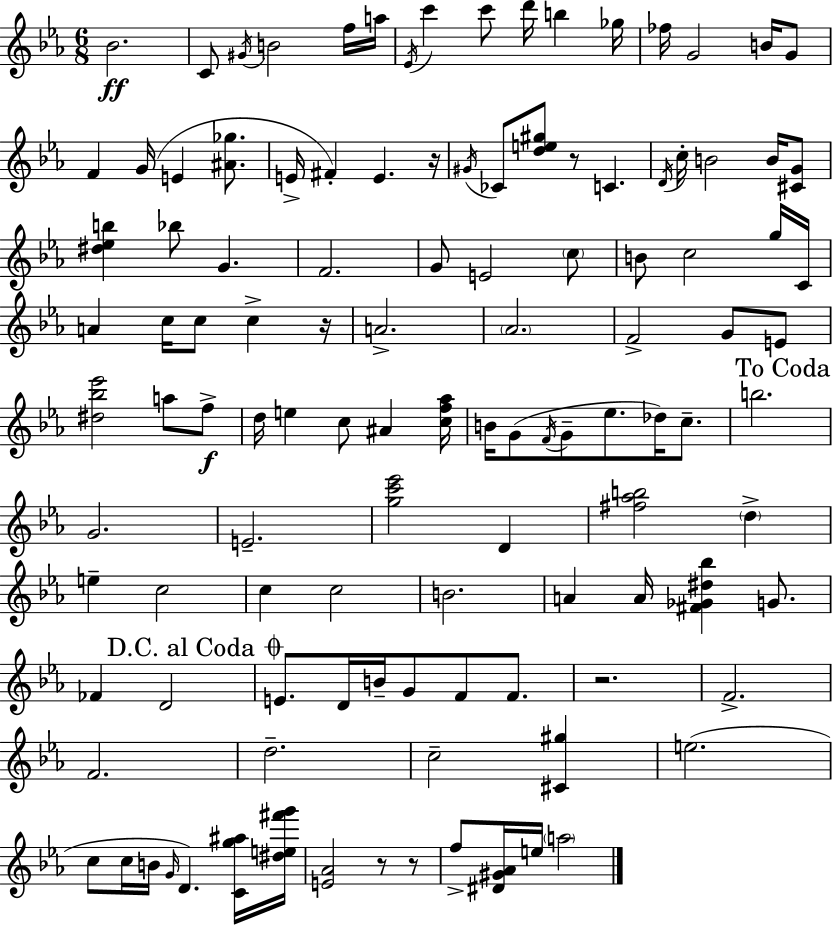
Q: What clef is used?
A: treble